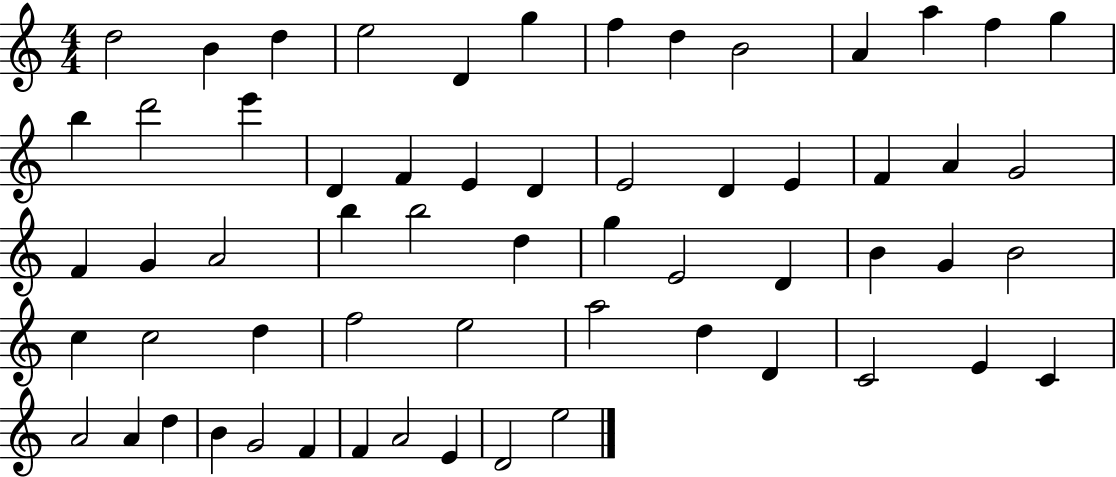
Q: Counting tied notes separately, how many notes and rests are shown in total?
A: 60